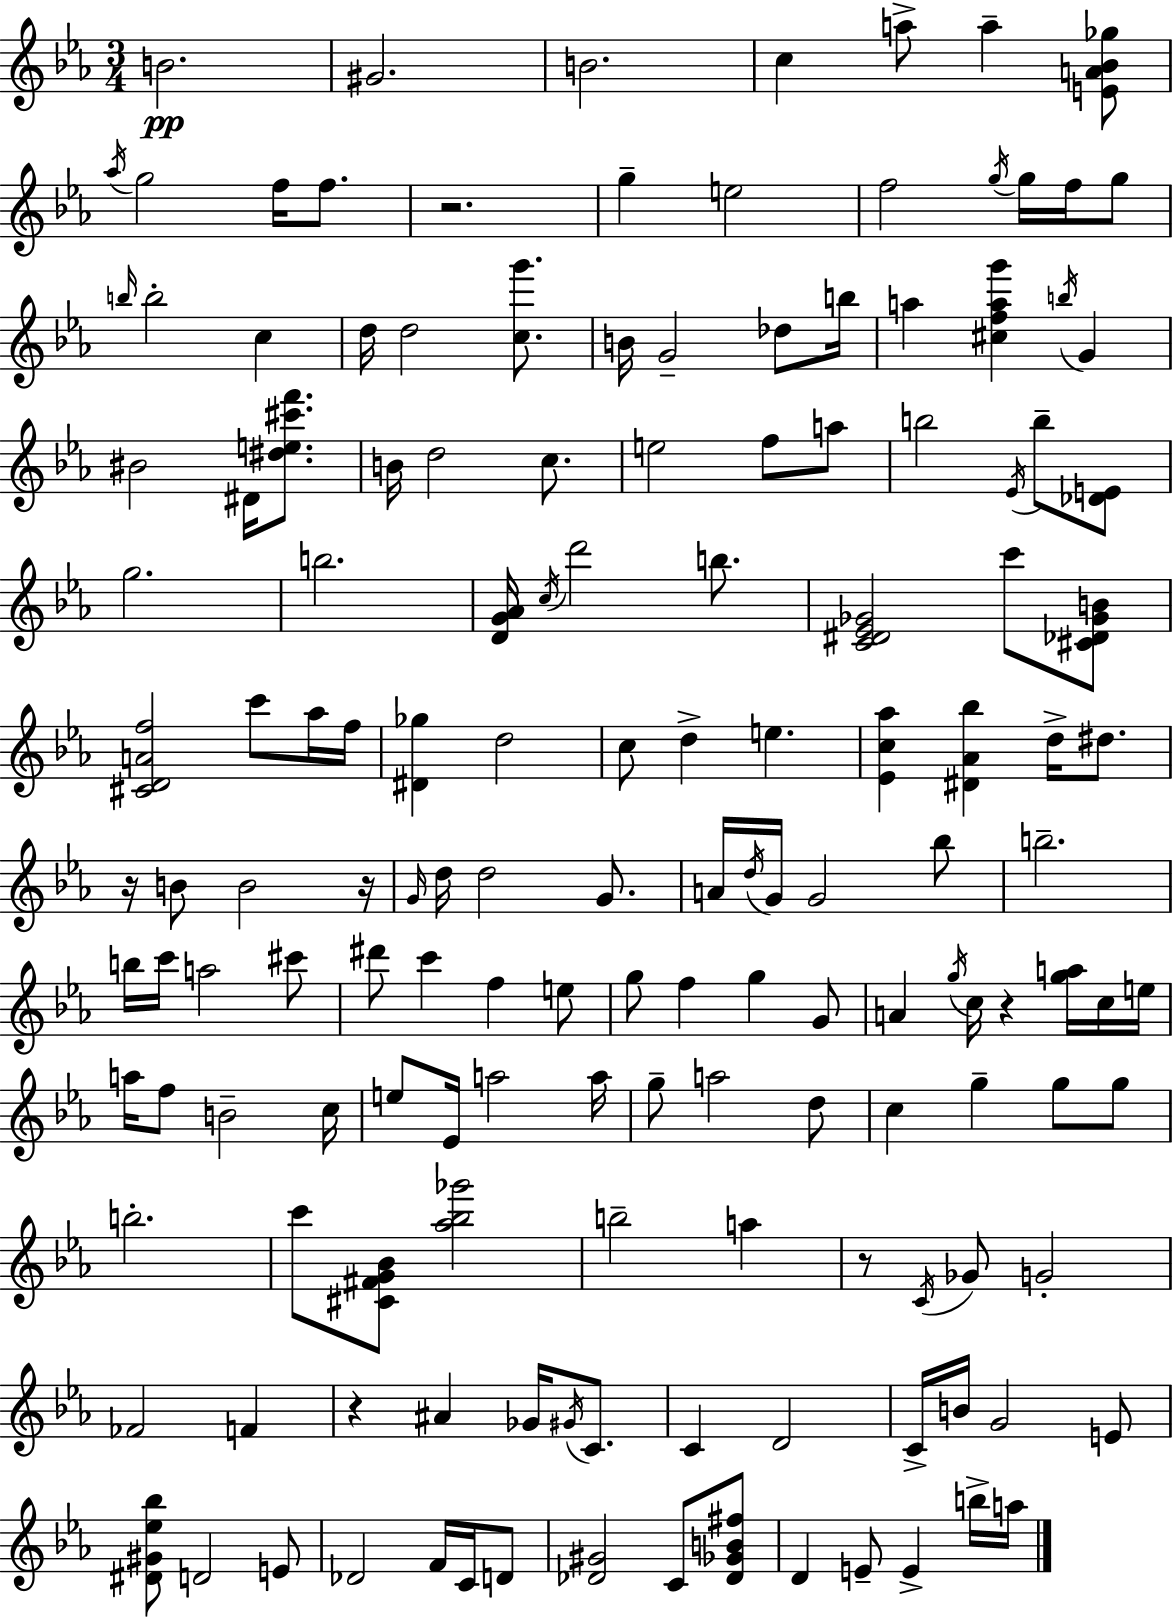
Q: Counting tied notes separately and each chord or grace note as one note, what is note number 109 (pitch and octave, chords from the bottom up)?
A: C5